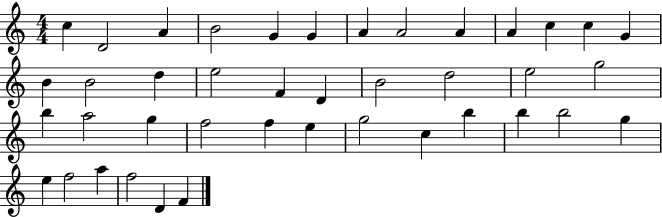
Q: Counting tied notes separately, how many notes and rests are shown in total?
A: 41